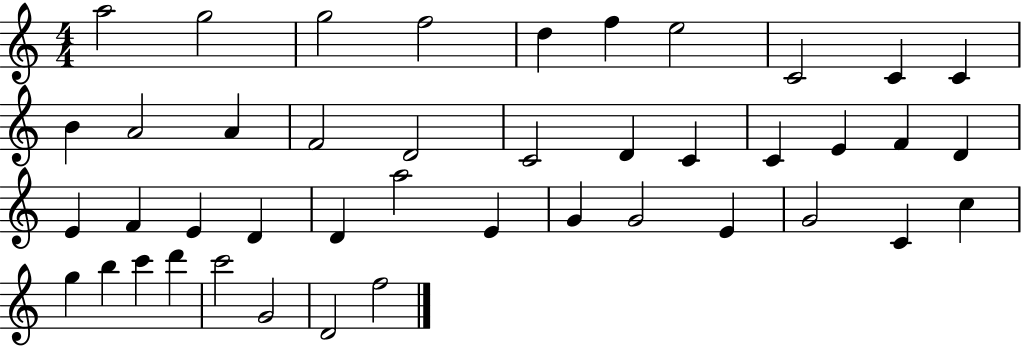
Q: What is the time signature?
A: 4/4